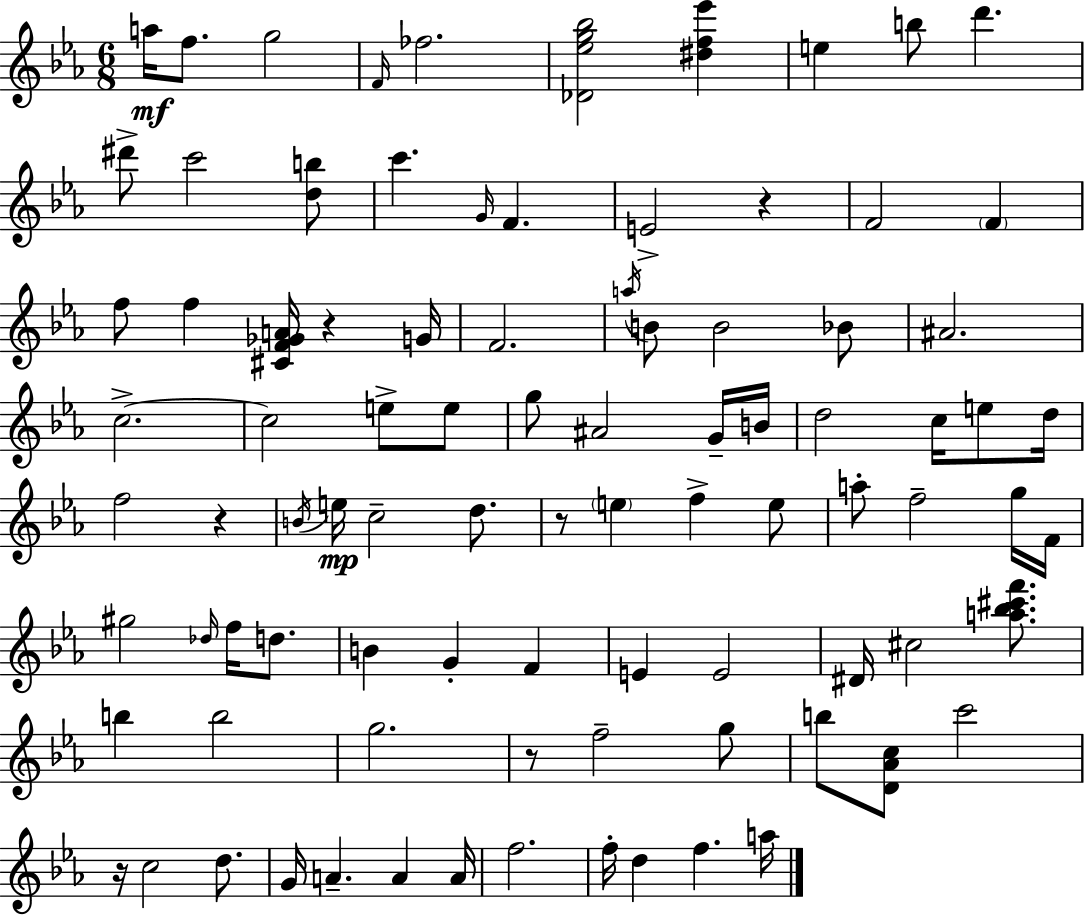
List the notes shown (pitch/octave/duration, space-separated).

A5/s F5/e. G5/h {F4/s} Fb5/h. [Db4,Eb5,G5,Bb5]/h [D#5,F5,Eb6]/q E5/q B5/e D6/q. D#6/e C6/h [D5,B5]/e C6/q. {G4/s} F4/q. E4/h R/q F4/h F4/q F5/e F5/q [C#4,F4,Gb4,A4]/s R/q G4/s F4/h. {A5/s} B4/e B4/h Bb4/e A#4/h. C5/h. C5/h E5/e E5/e G5/e A#4/h G4/s B4/s D5/h C5/s E5/e D5/s F5/h R/q {B4/s} E5/s C5/h D5/e. R/e E5/q F5/q E5/e A5/e F5/h G5/s F4/s G#5/h {Db5/s} F5/s D5/e. B4/q G4/q F4/q E4/q E4/h D#4/s C#5/h [A5,Bb5,C#6,F6]/e. B5/q B5/h G5/h. R/e F5/h G5/e B5/e [D4,Ab4,C5]/e C6/h R/s C5/h D5/e. G4/s A4/q. A4/q A4/s F5/h. F5/s D5/q F5/q. A5/s